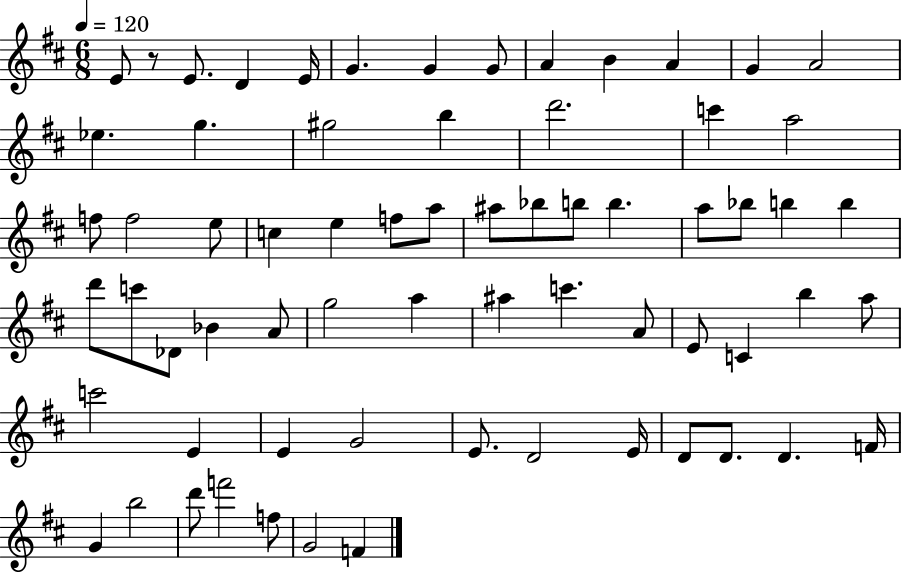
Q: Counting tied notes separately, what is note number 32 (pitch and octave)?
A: Bb5